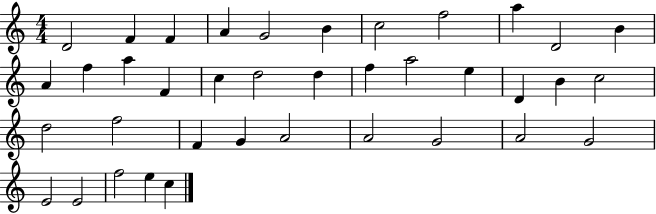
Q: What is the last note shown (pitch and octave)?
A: C5